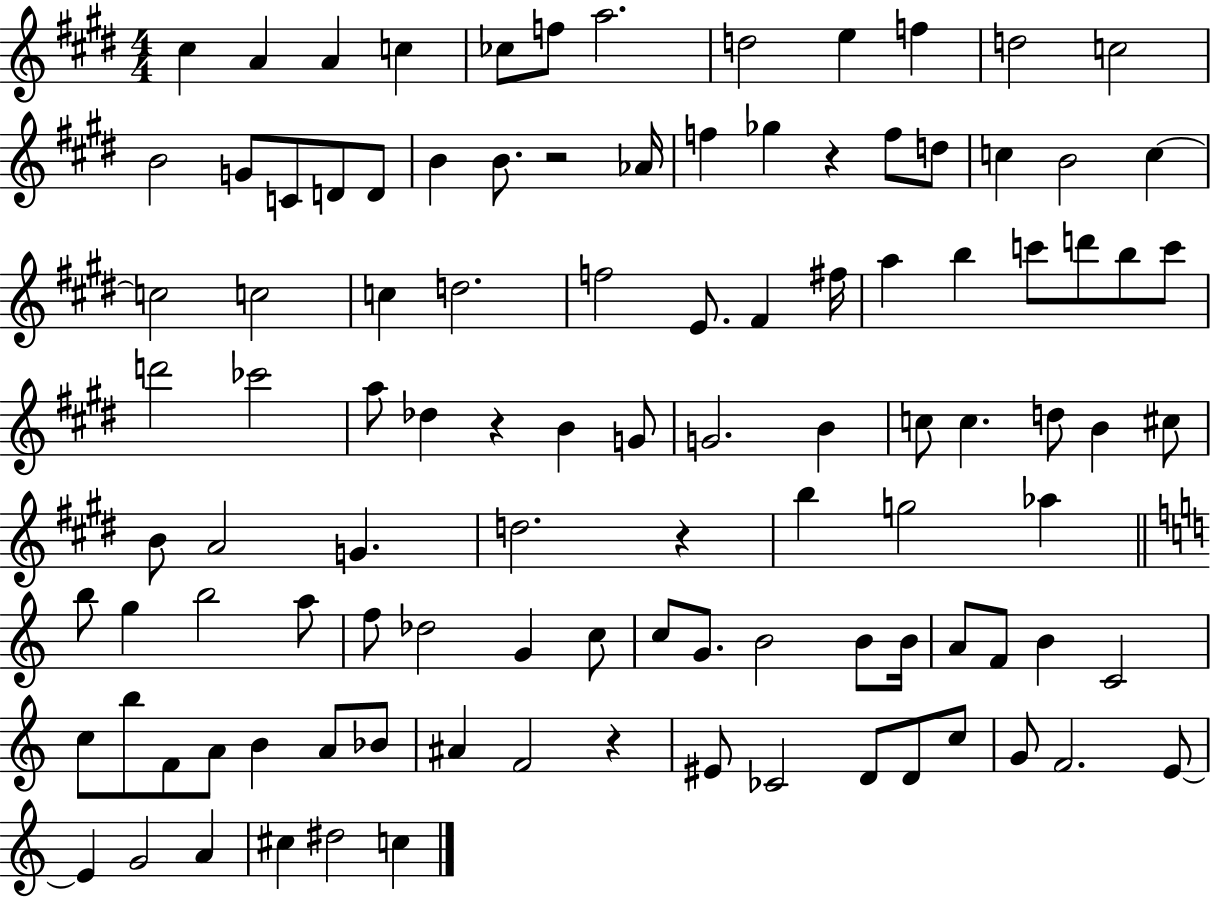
C#5/q A4/q A4/q C5/q Cb5/e F5/e A5/h. D5/h E5/q F5/q D5/h C5/h B4/h G4/e C4/e D4/e D4/e B4/q B4/e. R/h Ab4/s F5/q Gb5/q R/q F5/e D5/e C5/q B4/h C5/q C5/h C5/h C5/q D5/h. F5/h E4/e. F#4/q F#5/s A5/q B5/q C6/e D6/e B5/e C6/e D6/h Cb6/h A5/e Db5/q R/q B4/q G4/e G4/h. B4/q C5/e C5/q. D5/e B4/q C#5/e B4/e A4/h G4/q. D5/h. R/q B5/q G5/h Ab5/q B5/e G5/q B5/h A5/e F5/e Db5/h G4/q C5/e C5/e G4/e. B4/h B4/e B4/s A4/e F4/e B4/q C4/h C5/e B5/e F4/e A4/e B4/q A4/e Bb4/e A#4/q F4/h R/q E#4/e Cb4/h D4/e D4/e C5/e G4/e F4/h. E4/e E4/q G4/h A4/q C#5/q D#5/h C5/q